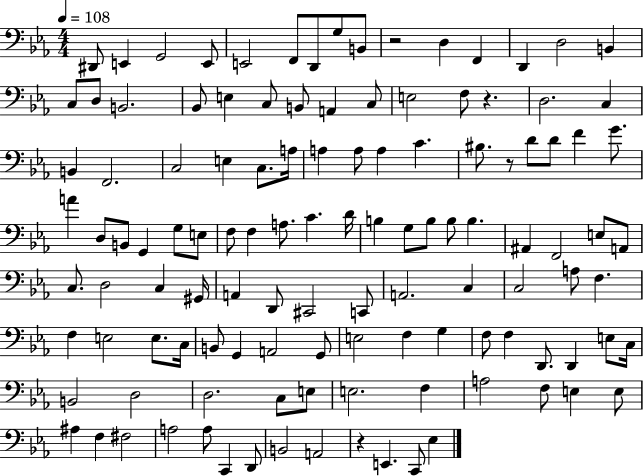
D#2/e E2/q G2/h E2/e E2/h F2/e D2/e G3/e B2/e R/h D3/q F2/q D2/q D3/h B2/q C3/e D3/e B2/h. Bb2/e E3/q C3/e B2/e A2/q C3/e E3/h F3/e R/q. D3/h. C3/q B2/q F2/h. C3/h E3/q C3/e. A3/s A3/q A3/e A3/q C4/q. B#3/e. R/e D4/e D4/e F4/q G4/e. A4/q D3/e B2/e G2/q G3/e E3/e F3/e F3/q A3/e. C4/q. D4/s B3/q G3/e B3/e B3/e B3/q. A#2/q F2/h E3/e A2/e C3/e. D3/h C3/q G#2/s A2/q D2/e C#2/h C2/e A2/h. C3/q C3/h A3/e F3/q. F3/q E3/h E3/e. C3/s B2/e G2/q A2/h G2/e E3/h F3/q G3/q F3/e F3/q D2/e. D2/q E3/e C3/s B2/h D3/h D3/h. C3/e E3/e E3/h. F3/q A3/h F3/e E3/q E3/e A#3/q F3/q F#3/h A3/h A3/e C2/q D2/e B2/h A2/h R/q E2/q. C2/e Eb3/q